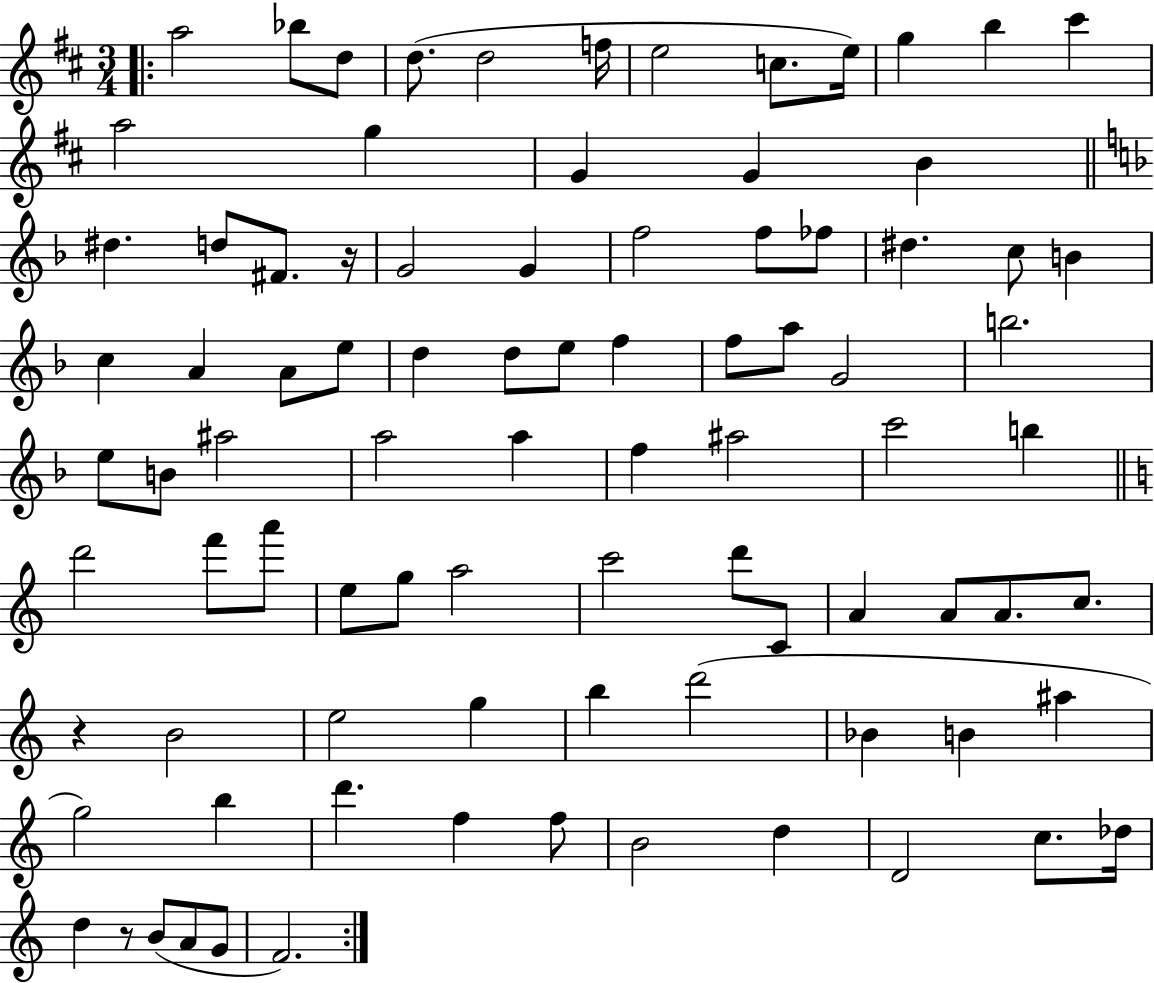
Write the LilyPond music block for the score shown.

{
  \clef treble
  \numericTimeSignature
  \time 3/4
  \key d \major
  \repeat volta 2 { \bar ".|:" a''2 bes''8 d''8 | d''8.( d''2 f''16 | e''2 c''8. e''16) | g''4 b''4 cis'''4 | \break a''2 g''4 | g'4 g'4 b'4 | \bar "||" \break \key f \major dis''4. d''8 fis'8. r16 | g'2 g'4 | f''2 f''8 fes''8 | dis''4. c''8 b'4 | \break c''4 a'4 a'8 e''8 | d''4 d''8 e''8 f''4 | f''8 a''8 g'2 | b''2. | \break e''8 b'8 ais''2 | a''2 a''4 | f''4 ais''2 | c'''2 b''4 | \break \bar "||" \break \key c \major d'''2 f'''8 a'''8 | e''8 g''8 a''2 | c'''2 d'''8 c'8 | a'4 a'8 a'8. c''8. | \break r4 b'2 | e''2 g''4 | b''4 d'''2( | bes'4 b'4 ais''4 | \break g''2) b''4 | d'''4. f''4 f''8 | b'2 d''4 | d'2 c''8. des''16 | \break d''4 r8 b'8( a'8 g'8 | f'2.) | }
}